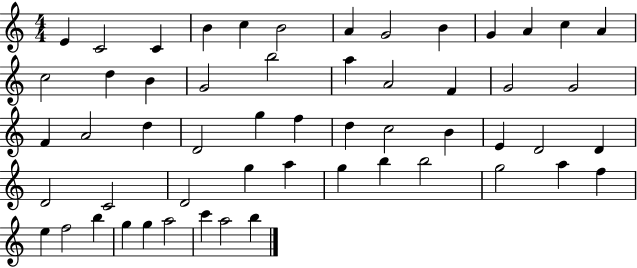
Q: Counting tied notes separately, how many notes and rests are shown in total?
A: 55